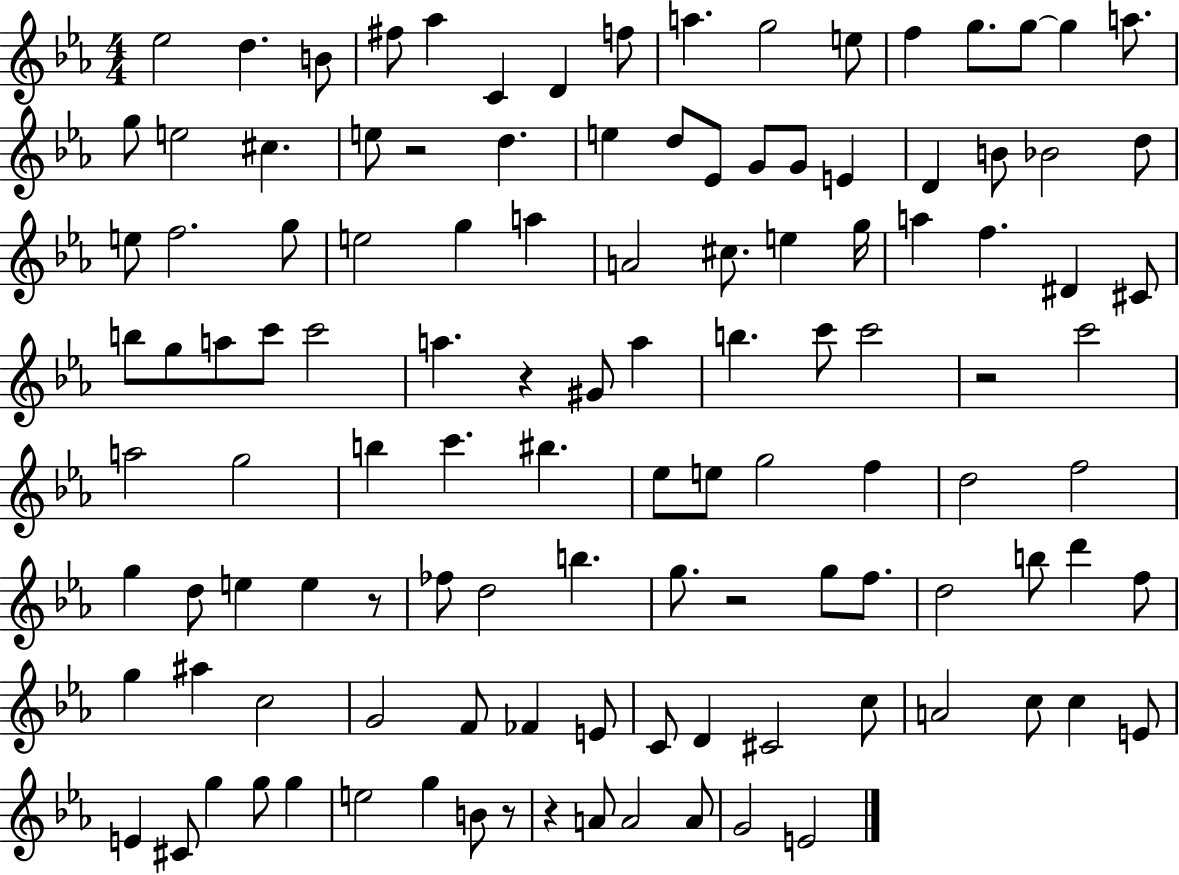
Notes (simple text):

Eb5/h D5/q. B4/e F#5/e Ab5/q C4/q D4/q F5/e A5/q. G5/h E5/e F5/q G5/e. G5/e G5/q A5/e. G5/e E5/h C#5/q. E5/e R/h D5/q. E5/q D5/e Eb4/e G4/e G4/e E4/q D4/q B4/e Bb4/h D5/e E5/e F5/h. G5/e E5/h G5/q A5/q A4/h C#5/e. E5/q G5/s A5/q F5/q. D#4/q C#4/e B5/e G5/e A5/e C6/e C6/h A5/q. R/q G#4/e A5/q B5/q. C6/e C6/h R/h C6/h A5/h G5/h B5/q C6/q. B#5/q. Eb5/e E5/e G5/h F5/q D5/h F5/h G5/q D5/e E5/q E5/q R/e Fb5/e D5/h B5/q. G5/e. R/h G5/e F5/e. D5/h B5/e D6/q F5/e G5/q A#5/q C5/h G4/h F4/e Fb4/q E4/e C4/e D4/q C#4/h C5/e A4/h C5/e C5/q E4/e E4/q C#4/e G5/q G5/e G5/q E5/h G5/q B4/e R/e R/q A4/e A4/h A4/e G4/h E4/h